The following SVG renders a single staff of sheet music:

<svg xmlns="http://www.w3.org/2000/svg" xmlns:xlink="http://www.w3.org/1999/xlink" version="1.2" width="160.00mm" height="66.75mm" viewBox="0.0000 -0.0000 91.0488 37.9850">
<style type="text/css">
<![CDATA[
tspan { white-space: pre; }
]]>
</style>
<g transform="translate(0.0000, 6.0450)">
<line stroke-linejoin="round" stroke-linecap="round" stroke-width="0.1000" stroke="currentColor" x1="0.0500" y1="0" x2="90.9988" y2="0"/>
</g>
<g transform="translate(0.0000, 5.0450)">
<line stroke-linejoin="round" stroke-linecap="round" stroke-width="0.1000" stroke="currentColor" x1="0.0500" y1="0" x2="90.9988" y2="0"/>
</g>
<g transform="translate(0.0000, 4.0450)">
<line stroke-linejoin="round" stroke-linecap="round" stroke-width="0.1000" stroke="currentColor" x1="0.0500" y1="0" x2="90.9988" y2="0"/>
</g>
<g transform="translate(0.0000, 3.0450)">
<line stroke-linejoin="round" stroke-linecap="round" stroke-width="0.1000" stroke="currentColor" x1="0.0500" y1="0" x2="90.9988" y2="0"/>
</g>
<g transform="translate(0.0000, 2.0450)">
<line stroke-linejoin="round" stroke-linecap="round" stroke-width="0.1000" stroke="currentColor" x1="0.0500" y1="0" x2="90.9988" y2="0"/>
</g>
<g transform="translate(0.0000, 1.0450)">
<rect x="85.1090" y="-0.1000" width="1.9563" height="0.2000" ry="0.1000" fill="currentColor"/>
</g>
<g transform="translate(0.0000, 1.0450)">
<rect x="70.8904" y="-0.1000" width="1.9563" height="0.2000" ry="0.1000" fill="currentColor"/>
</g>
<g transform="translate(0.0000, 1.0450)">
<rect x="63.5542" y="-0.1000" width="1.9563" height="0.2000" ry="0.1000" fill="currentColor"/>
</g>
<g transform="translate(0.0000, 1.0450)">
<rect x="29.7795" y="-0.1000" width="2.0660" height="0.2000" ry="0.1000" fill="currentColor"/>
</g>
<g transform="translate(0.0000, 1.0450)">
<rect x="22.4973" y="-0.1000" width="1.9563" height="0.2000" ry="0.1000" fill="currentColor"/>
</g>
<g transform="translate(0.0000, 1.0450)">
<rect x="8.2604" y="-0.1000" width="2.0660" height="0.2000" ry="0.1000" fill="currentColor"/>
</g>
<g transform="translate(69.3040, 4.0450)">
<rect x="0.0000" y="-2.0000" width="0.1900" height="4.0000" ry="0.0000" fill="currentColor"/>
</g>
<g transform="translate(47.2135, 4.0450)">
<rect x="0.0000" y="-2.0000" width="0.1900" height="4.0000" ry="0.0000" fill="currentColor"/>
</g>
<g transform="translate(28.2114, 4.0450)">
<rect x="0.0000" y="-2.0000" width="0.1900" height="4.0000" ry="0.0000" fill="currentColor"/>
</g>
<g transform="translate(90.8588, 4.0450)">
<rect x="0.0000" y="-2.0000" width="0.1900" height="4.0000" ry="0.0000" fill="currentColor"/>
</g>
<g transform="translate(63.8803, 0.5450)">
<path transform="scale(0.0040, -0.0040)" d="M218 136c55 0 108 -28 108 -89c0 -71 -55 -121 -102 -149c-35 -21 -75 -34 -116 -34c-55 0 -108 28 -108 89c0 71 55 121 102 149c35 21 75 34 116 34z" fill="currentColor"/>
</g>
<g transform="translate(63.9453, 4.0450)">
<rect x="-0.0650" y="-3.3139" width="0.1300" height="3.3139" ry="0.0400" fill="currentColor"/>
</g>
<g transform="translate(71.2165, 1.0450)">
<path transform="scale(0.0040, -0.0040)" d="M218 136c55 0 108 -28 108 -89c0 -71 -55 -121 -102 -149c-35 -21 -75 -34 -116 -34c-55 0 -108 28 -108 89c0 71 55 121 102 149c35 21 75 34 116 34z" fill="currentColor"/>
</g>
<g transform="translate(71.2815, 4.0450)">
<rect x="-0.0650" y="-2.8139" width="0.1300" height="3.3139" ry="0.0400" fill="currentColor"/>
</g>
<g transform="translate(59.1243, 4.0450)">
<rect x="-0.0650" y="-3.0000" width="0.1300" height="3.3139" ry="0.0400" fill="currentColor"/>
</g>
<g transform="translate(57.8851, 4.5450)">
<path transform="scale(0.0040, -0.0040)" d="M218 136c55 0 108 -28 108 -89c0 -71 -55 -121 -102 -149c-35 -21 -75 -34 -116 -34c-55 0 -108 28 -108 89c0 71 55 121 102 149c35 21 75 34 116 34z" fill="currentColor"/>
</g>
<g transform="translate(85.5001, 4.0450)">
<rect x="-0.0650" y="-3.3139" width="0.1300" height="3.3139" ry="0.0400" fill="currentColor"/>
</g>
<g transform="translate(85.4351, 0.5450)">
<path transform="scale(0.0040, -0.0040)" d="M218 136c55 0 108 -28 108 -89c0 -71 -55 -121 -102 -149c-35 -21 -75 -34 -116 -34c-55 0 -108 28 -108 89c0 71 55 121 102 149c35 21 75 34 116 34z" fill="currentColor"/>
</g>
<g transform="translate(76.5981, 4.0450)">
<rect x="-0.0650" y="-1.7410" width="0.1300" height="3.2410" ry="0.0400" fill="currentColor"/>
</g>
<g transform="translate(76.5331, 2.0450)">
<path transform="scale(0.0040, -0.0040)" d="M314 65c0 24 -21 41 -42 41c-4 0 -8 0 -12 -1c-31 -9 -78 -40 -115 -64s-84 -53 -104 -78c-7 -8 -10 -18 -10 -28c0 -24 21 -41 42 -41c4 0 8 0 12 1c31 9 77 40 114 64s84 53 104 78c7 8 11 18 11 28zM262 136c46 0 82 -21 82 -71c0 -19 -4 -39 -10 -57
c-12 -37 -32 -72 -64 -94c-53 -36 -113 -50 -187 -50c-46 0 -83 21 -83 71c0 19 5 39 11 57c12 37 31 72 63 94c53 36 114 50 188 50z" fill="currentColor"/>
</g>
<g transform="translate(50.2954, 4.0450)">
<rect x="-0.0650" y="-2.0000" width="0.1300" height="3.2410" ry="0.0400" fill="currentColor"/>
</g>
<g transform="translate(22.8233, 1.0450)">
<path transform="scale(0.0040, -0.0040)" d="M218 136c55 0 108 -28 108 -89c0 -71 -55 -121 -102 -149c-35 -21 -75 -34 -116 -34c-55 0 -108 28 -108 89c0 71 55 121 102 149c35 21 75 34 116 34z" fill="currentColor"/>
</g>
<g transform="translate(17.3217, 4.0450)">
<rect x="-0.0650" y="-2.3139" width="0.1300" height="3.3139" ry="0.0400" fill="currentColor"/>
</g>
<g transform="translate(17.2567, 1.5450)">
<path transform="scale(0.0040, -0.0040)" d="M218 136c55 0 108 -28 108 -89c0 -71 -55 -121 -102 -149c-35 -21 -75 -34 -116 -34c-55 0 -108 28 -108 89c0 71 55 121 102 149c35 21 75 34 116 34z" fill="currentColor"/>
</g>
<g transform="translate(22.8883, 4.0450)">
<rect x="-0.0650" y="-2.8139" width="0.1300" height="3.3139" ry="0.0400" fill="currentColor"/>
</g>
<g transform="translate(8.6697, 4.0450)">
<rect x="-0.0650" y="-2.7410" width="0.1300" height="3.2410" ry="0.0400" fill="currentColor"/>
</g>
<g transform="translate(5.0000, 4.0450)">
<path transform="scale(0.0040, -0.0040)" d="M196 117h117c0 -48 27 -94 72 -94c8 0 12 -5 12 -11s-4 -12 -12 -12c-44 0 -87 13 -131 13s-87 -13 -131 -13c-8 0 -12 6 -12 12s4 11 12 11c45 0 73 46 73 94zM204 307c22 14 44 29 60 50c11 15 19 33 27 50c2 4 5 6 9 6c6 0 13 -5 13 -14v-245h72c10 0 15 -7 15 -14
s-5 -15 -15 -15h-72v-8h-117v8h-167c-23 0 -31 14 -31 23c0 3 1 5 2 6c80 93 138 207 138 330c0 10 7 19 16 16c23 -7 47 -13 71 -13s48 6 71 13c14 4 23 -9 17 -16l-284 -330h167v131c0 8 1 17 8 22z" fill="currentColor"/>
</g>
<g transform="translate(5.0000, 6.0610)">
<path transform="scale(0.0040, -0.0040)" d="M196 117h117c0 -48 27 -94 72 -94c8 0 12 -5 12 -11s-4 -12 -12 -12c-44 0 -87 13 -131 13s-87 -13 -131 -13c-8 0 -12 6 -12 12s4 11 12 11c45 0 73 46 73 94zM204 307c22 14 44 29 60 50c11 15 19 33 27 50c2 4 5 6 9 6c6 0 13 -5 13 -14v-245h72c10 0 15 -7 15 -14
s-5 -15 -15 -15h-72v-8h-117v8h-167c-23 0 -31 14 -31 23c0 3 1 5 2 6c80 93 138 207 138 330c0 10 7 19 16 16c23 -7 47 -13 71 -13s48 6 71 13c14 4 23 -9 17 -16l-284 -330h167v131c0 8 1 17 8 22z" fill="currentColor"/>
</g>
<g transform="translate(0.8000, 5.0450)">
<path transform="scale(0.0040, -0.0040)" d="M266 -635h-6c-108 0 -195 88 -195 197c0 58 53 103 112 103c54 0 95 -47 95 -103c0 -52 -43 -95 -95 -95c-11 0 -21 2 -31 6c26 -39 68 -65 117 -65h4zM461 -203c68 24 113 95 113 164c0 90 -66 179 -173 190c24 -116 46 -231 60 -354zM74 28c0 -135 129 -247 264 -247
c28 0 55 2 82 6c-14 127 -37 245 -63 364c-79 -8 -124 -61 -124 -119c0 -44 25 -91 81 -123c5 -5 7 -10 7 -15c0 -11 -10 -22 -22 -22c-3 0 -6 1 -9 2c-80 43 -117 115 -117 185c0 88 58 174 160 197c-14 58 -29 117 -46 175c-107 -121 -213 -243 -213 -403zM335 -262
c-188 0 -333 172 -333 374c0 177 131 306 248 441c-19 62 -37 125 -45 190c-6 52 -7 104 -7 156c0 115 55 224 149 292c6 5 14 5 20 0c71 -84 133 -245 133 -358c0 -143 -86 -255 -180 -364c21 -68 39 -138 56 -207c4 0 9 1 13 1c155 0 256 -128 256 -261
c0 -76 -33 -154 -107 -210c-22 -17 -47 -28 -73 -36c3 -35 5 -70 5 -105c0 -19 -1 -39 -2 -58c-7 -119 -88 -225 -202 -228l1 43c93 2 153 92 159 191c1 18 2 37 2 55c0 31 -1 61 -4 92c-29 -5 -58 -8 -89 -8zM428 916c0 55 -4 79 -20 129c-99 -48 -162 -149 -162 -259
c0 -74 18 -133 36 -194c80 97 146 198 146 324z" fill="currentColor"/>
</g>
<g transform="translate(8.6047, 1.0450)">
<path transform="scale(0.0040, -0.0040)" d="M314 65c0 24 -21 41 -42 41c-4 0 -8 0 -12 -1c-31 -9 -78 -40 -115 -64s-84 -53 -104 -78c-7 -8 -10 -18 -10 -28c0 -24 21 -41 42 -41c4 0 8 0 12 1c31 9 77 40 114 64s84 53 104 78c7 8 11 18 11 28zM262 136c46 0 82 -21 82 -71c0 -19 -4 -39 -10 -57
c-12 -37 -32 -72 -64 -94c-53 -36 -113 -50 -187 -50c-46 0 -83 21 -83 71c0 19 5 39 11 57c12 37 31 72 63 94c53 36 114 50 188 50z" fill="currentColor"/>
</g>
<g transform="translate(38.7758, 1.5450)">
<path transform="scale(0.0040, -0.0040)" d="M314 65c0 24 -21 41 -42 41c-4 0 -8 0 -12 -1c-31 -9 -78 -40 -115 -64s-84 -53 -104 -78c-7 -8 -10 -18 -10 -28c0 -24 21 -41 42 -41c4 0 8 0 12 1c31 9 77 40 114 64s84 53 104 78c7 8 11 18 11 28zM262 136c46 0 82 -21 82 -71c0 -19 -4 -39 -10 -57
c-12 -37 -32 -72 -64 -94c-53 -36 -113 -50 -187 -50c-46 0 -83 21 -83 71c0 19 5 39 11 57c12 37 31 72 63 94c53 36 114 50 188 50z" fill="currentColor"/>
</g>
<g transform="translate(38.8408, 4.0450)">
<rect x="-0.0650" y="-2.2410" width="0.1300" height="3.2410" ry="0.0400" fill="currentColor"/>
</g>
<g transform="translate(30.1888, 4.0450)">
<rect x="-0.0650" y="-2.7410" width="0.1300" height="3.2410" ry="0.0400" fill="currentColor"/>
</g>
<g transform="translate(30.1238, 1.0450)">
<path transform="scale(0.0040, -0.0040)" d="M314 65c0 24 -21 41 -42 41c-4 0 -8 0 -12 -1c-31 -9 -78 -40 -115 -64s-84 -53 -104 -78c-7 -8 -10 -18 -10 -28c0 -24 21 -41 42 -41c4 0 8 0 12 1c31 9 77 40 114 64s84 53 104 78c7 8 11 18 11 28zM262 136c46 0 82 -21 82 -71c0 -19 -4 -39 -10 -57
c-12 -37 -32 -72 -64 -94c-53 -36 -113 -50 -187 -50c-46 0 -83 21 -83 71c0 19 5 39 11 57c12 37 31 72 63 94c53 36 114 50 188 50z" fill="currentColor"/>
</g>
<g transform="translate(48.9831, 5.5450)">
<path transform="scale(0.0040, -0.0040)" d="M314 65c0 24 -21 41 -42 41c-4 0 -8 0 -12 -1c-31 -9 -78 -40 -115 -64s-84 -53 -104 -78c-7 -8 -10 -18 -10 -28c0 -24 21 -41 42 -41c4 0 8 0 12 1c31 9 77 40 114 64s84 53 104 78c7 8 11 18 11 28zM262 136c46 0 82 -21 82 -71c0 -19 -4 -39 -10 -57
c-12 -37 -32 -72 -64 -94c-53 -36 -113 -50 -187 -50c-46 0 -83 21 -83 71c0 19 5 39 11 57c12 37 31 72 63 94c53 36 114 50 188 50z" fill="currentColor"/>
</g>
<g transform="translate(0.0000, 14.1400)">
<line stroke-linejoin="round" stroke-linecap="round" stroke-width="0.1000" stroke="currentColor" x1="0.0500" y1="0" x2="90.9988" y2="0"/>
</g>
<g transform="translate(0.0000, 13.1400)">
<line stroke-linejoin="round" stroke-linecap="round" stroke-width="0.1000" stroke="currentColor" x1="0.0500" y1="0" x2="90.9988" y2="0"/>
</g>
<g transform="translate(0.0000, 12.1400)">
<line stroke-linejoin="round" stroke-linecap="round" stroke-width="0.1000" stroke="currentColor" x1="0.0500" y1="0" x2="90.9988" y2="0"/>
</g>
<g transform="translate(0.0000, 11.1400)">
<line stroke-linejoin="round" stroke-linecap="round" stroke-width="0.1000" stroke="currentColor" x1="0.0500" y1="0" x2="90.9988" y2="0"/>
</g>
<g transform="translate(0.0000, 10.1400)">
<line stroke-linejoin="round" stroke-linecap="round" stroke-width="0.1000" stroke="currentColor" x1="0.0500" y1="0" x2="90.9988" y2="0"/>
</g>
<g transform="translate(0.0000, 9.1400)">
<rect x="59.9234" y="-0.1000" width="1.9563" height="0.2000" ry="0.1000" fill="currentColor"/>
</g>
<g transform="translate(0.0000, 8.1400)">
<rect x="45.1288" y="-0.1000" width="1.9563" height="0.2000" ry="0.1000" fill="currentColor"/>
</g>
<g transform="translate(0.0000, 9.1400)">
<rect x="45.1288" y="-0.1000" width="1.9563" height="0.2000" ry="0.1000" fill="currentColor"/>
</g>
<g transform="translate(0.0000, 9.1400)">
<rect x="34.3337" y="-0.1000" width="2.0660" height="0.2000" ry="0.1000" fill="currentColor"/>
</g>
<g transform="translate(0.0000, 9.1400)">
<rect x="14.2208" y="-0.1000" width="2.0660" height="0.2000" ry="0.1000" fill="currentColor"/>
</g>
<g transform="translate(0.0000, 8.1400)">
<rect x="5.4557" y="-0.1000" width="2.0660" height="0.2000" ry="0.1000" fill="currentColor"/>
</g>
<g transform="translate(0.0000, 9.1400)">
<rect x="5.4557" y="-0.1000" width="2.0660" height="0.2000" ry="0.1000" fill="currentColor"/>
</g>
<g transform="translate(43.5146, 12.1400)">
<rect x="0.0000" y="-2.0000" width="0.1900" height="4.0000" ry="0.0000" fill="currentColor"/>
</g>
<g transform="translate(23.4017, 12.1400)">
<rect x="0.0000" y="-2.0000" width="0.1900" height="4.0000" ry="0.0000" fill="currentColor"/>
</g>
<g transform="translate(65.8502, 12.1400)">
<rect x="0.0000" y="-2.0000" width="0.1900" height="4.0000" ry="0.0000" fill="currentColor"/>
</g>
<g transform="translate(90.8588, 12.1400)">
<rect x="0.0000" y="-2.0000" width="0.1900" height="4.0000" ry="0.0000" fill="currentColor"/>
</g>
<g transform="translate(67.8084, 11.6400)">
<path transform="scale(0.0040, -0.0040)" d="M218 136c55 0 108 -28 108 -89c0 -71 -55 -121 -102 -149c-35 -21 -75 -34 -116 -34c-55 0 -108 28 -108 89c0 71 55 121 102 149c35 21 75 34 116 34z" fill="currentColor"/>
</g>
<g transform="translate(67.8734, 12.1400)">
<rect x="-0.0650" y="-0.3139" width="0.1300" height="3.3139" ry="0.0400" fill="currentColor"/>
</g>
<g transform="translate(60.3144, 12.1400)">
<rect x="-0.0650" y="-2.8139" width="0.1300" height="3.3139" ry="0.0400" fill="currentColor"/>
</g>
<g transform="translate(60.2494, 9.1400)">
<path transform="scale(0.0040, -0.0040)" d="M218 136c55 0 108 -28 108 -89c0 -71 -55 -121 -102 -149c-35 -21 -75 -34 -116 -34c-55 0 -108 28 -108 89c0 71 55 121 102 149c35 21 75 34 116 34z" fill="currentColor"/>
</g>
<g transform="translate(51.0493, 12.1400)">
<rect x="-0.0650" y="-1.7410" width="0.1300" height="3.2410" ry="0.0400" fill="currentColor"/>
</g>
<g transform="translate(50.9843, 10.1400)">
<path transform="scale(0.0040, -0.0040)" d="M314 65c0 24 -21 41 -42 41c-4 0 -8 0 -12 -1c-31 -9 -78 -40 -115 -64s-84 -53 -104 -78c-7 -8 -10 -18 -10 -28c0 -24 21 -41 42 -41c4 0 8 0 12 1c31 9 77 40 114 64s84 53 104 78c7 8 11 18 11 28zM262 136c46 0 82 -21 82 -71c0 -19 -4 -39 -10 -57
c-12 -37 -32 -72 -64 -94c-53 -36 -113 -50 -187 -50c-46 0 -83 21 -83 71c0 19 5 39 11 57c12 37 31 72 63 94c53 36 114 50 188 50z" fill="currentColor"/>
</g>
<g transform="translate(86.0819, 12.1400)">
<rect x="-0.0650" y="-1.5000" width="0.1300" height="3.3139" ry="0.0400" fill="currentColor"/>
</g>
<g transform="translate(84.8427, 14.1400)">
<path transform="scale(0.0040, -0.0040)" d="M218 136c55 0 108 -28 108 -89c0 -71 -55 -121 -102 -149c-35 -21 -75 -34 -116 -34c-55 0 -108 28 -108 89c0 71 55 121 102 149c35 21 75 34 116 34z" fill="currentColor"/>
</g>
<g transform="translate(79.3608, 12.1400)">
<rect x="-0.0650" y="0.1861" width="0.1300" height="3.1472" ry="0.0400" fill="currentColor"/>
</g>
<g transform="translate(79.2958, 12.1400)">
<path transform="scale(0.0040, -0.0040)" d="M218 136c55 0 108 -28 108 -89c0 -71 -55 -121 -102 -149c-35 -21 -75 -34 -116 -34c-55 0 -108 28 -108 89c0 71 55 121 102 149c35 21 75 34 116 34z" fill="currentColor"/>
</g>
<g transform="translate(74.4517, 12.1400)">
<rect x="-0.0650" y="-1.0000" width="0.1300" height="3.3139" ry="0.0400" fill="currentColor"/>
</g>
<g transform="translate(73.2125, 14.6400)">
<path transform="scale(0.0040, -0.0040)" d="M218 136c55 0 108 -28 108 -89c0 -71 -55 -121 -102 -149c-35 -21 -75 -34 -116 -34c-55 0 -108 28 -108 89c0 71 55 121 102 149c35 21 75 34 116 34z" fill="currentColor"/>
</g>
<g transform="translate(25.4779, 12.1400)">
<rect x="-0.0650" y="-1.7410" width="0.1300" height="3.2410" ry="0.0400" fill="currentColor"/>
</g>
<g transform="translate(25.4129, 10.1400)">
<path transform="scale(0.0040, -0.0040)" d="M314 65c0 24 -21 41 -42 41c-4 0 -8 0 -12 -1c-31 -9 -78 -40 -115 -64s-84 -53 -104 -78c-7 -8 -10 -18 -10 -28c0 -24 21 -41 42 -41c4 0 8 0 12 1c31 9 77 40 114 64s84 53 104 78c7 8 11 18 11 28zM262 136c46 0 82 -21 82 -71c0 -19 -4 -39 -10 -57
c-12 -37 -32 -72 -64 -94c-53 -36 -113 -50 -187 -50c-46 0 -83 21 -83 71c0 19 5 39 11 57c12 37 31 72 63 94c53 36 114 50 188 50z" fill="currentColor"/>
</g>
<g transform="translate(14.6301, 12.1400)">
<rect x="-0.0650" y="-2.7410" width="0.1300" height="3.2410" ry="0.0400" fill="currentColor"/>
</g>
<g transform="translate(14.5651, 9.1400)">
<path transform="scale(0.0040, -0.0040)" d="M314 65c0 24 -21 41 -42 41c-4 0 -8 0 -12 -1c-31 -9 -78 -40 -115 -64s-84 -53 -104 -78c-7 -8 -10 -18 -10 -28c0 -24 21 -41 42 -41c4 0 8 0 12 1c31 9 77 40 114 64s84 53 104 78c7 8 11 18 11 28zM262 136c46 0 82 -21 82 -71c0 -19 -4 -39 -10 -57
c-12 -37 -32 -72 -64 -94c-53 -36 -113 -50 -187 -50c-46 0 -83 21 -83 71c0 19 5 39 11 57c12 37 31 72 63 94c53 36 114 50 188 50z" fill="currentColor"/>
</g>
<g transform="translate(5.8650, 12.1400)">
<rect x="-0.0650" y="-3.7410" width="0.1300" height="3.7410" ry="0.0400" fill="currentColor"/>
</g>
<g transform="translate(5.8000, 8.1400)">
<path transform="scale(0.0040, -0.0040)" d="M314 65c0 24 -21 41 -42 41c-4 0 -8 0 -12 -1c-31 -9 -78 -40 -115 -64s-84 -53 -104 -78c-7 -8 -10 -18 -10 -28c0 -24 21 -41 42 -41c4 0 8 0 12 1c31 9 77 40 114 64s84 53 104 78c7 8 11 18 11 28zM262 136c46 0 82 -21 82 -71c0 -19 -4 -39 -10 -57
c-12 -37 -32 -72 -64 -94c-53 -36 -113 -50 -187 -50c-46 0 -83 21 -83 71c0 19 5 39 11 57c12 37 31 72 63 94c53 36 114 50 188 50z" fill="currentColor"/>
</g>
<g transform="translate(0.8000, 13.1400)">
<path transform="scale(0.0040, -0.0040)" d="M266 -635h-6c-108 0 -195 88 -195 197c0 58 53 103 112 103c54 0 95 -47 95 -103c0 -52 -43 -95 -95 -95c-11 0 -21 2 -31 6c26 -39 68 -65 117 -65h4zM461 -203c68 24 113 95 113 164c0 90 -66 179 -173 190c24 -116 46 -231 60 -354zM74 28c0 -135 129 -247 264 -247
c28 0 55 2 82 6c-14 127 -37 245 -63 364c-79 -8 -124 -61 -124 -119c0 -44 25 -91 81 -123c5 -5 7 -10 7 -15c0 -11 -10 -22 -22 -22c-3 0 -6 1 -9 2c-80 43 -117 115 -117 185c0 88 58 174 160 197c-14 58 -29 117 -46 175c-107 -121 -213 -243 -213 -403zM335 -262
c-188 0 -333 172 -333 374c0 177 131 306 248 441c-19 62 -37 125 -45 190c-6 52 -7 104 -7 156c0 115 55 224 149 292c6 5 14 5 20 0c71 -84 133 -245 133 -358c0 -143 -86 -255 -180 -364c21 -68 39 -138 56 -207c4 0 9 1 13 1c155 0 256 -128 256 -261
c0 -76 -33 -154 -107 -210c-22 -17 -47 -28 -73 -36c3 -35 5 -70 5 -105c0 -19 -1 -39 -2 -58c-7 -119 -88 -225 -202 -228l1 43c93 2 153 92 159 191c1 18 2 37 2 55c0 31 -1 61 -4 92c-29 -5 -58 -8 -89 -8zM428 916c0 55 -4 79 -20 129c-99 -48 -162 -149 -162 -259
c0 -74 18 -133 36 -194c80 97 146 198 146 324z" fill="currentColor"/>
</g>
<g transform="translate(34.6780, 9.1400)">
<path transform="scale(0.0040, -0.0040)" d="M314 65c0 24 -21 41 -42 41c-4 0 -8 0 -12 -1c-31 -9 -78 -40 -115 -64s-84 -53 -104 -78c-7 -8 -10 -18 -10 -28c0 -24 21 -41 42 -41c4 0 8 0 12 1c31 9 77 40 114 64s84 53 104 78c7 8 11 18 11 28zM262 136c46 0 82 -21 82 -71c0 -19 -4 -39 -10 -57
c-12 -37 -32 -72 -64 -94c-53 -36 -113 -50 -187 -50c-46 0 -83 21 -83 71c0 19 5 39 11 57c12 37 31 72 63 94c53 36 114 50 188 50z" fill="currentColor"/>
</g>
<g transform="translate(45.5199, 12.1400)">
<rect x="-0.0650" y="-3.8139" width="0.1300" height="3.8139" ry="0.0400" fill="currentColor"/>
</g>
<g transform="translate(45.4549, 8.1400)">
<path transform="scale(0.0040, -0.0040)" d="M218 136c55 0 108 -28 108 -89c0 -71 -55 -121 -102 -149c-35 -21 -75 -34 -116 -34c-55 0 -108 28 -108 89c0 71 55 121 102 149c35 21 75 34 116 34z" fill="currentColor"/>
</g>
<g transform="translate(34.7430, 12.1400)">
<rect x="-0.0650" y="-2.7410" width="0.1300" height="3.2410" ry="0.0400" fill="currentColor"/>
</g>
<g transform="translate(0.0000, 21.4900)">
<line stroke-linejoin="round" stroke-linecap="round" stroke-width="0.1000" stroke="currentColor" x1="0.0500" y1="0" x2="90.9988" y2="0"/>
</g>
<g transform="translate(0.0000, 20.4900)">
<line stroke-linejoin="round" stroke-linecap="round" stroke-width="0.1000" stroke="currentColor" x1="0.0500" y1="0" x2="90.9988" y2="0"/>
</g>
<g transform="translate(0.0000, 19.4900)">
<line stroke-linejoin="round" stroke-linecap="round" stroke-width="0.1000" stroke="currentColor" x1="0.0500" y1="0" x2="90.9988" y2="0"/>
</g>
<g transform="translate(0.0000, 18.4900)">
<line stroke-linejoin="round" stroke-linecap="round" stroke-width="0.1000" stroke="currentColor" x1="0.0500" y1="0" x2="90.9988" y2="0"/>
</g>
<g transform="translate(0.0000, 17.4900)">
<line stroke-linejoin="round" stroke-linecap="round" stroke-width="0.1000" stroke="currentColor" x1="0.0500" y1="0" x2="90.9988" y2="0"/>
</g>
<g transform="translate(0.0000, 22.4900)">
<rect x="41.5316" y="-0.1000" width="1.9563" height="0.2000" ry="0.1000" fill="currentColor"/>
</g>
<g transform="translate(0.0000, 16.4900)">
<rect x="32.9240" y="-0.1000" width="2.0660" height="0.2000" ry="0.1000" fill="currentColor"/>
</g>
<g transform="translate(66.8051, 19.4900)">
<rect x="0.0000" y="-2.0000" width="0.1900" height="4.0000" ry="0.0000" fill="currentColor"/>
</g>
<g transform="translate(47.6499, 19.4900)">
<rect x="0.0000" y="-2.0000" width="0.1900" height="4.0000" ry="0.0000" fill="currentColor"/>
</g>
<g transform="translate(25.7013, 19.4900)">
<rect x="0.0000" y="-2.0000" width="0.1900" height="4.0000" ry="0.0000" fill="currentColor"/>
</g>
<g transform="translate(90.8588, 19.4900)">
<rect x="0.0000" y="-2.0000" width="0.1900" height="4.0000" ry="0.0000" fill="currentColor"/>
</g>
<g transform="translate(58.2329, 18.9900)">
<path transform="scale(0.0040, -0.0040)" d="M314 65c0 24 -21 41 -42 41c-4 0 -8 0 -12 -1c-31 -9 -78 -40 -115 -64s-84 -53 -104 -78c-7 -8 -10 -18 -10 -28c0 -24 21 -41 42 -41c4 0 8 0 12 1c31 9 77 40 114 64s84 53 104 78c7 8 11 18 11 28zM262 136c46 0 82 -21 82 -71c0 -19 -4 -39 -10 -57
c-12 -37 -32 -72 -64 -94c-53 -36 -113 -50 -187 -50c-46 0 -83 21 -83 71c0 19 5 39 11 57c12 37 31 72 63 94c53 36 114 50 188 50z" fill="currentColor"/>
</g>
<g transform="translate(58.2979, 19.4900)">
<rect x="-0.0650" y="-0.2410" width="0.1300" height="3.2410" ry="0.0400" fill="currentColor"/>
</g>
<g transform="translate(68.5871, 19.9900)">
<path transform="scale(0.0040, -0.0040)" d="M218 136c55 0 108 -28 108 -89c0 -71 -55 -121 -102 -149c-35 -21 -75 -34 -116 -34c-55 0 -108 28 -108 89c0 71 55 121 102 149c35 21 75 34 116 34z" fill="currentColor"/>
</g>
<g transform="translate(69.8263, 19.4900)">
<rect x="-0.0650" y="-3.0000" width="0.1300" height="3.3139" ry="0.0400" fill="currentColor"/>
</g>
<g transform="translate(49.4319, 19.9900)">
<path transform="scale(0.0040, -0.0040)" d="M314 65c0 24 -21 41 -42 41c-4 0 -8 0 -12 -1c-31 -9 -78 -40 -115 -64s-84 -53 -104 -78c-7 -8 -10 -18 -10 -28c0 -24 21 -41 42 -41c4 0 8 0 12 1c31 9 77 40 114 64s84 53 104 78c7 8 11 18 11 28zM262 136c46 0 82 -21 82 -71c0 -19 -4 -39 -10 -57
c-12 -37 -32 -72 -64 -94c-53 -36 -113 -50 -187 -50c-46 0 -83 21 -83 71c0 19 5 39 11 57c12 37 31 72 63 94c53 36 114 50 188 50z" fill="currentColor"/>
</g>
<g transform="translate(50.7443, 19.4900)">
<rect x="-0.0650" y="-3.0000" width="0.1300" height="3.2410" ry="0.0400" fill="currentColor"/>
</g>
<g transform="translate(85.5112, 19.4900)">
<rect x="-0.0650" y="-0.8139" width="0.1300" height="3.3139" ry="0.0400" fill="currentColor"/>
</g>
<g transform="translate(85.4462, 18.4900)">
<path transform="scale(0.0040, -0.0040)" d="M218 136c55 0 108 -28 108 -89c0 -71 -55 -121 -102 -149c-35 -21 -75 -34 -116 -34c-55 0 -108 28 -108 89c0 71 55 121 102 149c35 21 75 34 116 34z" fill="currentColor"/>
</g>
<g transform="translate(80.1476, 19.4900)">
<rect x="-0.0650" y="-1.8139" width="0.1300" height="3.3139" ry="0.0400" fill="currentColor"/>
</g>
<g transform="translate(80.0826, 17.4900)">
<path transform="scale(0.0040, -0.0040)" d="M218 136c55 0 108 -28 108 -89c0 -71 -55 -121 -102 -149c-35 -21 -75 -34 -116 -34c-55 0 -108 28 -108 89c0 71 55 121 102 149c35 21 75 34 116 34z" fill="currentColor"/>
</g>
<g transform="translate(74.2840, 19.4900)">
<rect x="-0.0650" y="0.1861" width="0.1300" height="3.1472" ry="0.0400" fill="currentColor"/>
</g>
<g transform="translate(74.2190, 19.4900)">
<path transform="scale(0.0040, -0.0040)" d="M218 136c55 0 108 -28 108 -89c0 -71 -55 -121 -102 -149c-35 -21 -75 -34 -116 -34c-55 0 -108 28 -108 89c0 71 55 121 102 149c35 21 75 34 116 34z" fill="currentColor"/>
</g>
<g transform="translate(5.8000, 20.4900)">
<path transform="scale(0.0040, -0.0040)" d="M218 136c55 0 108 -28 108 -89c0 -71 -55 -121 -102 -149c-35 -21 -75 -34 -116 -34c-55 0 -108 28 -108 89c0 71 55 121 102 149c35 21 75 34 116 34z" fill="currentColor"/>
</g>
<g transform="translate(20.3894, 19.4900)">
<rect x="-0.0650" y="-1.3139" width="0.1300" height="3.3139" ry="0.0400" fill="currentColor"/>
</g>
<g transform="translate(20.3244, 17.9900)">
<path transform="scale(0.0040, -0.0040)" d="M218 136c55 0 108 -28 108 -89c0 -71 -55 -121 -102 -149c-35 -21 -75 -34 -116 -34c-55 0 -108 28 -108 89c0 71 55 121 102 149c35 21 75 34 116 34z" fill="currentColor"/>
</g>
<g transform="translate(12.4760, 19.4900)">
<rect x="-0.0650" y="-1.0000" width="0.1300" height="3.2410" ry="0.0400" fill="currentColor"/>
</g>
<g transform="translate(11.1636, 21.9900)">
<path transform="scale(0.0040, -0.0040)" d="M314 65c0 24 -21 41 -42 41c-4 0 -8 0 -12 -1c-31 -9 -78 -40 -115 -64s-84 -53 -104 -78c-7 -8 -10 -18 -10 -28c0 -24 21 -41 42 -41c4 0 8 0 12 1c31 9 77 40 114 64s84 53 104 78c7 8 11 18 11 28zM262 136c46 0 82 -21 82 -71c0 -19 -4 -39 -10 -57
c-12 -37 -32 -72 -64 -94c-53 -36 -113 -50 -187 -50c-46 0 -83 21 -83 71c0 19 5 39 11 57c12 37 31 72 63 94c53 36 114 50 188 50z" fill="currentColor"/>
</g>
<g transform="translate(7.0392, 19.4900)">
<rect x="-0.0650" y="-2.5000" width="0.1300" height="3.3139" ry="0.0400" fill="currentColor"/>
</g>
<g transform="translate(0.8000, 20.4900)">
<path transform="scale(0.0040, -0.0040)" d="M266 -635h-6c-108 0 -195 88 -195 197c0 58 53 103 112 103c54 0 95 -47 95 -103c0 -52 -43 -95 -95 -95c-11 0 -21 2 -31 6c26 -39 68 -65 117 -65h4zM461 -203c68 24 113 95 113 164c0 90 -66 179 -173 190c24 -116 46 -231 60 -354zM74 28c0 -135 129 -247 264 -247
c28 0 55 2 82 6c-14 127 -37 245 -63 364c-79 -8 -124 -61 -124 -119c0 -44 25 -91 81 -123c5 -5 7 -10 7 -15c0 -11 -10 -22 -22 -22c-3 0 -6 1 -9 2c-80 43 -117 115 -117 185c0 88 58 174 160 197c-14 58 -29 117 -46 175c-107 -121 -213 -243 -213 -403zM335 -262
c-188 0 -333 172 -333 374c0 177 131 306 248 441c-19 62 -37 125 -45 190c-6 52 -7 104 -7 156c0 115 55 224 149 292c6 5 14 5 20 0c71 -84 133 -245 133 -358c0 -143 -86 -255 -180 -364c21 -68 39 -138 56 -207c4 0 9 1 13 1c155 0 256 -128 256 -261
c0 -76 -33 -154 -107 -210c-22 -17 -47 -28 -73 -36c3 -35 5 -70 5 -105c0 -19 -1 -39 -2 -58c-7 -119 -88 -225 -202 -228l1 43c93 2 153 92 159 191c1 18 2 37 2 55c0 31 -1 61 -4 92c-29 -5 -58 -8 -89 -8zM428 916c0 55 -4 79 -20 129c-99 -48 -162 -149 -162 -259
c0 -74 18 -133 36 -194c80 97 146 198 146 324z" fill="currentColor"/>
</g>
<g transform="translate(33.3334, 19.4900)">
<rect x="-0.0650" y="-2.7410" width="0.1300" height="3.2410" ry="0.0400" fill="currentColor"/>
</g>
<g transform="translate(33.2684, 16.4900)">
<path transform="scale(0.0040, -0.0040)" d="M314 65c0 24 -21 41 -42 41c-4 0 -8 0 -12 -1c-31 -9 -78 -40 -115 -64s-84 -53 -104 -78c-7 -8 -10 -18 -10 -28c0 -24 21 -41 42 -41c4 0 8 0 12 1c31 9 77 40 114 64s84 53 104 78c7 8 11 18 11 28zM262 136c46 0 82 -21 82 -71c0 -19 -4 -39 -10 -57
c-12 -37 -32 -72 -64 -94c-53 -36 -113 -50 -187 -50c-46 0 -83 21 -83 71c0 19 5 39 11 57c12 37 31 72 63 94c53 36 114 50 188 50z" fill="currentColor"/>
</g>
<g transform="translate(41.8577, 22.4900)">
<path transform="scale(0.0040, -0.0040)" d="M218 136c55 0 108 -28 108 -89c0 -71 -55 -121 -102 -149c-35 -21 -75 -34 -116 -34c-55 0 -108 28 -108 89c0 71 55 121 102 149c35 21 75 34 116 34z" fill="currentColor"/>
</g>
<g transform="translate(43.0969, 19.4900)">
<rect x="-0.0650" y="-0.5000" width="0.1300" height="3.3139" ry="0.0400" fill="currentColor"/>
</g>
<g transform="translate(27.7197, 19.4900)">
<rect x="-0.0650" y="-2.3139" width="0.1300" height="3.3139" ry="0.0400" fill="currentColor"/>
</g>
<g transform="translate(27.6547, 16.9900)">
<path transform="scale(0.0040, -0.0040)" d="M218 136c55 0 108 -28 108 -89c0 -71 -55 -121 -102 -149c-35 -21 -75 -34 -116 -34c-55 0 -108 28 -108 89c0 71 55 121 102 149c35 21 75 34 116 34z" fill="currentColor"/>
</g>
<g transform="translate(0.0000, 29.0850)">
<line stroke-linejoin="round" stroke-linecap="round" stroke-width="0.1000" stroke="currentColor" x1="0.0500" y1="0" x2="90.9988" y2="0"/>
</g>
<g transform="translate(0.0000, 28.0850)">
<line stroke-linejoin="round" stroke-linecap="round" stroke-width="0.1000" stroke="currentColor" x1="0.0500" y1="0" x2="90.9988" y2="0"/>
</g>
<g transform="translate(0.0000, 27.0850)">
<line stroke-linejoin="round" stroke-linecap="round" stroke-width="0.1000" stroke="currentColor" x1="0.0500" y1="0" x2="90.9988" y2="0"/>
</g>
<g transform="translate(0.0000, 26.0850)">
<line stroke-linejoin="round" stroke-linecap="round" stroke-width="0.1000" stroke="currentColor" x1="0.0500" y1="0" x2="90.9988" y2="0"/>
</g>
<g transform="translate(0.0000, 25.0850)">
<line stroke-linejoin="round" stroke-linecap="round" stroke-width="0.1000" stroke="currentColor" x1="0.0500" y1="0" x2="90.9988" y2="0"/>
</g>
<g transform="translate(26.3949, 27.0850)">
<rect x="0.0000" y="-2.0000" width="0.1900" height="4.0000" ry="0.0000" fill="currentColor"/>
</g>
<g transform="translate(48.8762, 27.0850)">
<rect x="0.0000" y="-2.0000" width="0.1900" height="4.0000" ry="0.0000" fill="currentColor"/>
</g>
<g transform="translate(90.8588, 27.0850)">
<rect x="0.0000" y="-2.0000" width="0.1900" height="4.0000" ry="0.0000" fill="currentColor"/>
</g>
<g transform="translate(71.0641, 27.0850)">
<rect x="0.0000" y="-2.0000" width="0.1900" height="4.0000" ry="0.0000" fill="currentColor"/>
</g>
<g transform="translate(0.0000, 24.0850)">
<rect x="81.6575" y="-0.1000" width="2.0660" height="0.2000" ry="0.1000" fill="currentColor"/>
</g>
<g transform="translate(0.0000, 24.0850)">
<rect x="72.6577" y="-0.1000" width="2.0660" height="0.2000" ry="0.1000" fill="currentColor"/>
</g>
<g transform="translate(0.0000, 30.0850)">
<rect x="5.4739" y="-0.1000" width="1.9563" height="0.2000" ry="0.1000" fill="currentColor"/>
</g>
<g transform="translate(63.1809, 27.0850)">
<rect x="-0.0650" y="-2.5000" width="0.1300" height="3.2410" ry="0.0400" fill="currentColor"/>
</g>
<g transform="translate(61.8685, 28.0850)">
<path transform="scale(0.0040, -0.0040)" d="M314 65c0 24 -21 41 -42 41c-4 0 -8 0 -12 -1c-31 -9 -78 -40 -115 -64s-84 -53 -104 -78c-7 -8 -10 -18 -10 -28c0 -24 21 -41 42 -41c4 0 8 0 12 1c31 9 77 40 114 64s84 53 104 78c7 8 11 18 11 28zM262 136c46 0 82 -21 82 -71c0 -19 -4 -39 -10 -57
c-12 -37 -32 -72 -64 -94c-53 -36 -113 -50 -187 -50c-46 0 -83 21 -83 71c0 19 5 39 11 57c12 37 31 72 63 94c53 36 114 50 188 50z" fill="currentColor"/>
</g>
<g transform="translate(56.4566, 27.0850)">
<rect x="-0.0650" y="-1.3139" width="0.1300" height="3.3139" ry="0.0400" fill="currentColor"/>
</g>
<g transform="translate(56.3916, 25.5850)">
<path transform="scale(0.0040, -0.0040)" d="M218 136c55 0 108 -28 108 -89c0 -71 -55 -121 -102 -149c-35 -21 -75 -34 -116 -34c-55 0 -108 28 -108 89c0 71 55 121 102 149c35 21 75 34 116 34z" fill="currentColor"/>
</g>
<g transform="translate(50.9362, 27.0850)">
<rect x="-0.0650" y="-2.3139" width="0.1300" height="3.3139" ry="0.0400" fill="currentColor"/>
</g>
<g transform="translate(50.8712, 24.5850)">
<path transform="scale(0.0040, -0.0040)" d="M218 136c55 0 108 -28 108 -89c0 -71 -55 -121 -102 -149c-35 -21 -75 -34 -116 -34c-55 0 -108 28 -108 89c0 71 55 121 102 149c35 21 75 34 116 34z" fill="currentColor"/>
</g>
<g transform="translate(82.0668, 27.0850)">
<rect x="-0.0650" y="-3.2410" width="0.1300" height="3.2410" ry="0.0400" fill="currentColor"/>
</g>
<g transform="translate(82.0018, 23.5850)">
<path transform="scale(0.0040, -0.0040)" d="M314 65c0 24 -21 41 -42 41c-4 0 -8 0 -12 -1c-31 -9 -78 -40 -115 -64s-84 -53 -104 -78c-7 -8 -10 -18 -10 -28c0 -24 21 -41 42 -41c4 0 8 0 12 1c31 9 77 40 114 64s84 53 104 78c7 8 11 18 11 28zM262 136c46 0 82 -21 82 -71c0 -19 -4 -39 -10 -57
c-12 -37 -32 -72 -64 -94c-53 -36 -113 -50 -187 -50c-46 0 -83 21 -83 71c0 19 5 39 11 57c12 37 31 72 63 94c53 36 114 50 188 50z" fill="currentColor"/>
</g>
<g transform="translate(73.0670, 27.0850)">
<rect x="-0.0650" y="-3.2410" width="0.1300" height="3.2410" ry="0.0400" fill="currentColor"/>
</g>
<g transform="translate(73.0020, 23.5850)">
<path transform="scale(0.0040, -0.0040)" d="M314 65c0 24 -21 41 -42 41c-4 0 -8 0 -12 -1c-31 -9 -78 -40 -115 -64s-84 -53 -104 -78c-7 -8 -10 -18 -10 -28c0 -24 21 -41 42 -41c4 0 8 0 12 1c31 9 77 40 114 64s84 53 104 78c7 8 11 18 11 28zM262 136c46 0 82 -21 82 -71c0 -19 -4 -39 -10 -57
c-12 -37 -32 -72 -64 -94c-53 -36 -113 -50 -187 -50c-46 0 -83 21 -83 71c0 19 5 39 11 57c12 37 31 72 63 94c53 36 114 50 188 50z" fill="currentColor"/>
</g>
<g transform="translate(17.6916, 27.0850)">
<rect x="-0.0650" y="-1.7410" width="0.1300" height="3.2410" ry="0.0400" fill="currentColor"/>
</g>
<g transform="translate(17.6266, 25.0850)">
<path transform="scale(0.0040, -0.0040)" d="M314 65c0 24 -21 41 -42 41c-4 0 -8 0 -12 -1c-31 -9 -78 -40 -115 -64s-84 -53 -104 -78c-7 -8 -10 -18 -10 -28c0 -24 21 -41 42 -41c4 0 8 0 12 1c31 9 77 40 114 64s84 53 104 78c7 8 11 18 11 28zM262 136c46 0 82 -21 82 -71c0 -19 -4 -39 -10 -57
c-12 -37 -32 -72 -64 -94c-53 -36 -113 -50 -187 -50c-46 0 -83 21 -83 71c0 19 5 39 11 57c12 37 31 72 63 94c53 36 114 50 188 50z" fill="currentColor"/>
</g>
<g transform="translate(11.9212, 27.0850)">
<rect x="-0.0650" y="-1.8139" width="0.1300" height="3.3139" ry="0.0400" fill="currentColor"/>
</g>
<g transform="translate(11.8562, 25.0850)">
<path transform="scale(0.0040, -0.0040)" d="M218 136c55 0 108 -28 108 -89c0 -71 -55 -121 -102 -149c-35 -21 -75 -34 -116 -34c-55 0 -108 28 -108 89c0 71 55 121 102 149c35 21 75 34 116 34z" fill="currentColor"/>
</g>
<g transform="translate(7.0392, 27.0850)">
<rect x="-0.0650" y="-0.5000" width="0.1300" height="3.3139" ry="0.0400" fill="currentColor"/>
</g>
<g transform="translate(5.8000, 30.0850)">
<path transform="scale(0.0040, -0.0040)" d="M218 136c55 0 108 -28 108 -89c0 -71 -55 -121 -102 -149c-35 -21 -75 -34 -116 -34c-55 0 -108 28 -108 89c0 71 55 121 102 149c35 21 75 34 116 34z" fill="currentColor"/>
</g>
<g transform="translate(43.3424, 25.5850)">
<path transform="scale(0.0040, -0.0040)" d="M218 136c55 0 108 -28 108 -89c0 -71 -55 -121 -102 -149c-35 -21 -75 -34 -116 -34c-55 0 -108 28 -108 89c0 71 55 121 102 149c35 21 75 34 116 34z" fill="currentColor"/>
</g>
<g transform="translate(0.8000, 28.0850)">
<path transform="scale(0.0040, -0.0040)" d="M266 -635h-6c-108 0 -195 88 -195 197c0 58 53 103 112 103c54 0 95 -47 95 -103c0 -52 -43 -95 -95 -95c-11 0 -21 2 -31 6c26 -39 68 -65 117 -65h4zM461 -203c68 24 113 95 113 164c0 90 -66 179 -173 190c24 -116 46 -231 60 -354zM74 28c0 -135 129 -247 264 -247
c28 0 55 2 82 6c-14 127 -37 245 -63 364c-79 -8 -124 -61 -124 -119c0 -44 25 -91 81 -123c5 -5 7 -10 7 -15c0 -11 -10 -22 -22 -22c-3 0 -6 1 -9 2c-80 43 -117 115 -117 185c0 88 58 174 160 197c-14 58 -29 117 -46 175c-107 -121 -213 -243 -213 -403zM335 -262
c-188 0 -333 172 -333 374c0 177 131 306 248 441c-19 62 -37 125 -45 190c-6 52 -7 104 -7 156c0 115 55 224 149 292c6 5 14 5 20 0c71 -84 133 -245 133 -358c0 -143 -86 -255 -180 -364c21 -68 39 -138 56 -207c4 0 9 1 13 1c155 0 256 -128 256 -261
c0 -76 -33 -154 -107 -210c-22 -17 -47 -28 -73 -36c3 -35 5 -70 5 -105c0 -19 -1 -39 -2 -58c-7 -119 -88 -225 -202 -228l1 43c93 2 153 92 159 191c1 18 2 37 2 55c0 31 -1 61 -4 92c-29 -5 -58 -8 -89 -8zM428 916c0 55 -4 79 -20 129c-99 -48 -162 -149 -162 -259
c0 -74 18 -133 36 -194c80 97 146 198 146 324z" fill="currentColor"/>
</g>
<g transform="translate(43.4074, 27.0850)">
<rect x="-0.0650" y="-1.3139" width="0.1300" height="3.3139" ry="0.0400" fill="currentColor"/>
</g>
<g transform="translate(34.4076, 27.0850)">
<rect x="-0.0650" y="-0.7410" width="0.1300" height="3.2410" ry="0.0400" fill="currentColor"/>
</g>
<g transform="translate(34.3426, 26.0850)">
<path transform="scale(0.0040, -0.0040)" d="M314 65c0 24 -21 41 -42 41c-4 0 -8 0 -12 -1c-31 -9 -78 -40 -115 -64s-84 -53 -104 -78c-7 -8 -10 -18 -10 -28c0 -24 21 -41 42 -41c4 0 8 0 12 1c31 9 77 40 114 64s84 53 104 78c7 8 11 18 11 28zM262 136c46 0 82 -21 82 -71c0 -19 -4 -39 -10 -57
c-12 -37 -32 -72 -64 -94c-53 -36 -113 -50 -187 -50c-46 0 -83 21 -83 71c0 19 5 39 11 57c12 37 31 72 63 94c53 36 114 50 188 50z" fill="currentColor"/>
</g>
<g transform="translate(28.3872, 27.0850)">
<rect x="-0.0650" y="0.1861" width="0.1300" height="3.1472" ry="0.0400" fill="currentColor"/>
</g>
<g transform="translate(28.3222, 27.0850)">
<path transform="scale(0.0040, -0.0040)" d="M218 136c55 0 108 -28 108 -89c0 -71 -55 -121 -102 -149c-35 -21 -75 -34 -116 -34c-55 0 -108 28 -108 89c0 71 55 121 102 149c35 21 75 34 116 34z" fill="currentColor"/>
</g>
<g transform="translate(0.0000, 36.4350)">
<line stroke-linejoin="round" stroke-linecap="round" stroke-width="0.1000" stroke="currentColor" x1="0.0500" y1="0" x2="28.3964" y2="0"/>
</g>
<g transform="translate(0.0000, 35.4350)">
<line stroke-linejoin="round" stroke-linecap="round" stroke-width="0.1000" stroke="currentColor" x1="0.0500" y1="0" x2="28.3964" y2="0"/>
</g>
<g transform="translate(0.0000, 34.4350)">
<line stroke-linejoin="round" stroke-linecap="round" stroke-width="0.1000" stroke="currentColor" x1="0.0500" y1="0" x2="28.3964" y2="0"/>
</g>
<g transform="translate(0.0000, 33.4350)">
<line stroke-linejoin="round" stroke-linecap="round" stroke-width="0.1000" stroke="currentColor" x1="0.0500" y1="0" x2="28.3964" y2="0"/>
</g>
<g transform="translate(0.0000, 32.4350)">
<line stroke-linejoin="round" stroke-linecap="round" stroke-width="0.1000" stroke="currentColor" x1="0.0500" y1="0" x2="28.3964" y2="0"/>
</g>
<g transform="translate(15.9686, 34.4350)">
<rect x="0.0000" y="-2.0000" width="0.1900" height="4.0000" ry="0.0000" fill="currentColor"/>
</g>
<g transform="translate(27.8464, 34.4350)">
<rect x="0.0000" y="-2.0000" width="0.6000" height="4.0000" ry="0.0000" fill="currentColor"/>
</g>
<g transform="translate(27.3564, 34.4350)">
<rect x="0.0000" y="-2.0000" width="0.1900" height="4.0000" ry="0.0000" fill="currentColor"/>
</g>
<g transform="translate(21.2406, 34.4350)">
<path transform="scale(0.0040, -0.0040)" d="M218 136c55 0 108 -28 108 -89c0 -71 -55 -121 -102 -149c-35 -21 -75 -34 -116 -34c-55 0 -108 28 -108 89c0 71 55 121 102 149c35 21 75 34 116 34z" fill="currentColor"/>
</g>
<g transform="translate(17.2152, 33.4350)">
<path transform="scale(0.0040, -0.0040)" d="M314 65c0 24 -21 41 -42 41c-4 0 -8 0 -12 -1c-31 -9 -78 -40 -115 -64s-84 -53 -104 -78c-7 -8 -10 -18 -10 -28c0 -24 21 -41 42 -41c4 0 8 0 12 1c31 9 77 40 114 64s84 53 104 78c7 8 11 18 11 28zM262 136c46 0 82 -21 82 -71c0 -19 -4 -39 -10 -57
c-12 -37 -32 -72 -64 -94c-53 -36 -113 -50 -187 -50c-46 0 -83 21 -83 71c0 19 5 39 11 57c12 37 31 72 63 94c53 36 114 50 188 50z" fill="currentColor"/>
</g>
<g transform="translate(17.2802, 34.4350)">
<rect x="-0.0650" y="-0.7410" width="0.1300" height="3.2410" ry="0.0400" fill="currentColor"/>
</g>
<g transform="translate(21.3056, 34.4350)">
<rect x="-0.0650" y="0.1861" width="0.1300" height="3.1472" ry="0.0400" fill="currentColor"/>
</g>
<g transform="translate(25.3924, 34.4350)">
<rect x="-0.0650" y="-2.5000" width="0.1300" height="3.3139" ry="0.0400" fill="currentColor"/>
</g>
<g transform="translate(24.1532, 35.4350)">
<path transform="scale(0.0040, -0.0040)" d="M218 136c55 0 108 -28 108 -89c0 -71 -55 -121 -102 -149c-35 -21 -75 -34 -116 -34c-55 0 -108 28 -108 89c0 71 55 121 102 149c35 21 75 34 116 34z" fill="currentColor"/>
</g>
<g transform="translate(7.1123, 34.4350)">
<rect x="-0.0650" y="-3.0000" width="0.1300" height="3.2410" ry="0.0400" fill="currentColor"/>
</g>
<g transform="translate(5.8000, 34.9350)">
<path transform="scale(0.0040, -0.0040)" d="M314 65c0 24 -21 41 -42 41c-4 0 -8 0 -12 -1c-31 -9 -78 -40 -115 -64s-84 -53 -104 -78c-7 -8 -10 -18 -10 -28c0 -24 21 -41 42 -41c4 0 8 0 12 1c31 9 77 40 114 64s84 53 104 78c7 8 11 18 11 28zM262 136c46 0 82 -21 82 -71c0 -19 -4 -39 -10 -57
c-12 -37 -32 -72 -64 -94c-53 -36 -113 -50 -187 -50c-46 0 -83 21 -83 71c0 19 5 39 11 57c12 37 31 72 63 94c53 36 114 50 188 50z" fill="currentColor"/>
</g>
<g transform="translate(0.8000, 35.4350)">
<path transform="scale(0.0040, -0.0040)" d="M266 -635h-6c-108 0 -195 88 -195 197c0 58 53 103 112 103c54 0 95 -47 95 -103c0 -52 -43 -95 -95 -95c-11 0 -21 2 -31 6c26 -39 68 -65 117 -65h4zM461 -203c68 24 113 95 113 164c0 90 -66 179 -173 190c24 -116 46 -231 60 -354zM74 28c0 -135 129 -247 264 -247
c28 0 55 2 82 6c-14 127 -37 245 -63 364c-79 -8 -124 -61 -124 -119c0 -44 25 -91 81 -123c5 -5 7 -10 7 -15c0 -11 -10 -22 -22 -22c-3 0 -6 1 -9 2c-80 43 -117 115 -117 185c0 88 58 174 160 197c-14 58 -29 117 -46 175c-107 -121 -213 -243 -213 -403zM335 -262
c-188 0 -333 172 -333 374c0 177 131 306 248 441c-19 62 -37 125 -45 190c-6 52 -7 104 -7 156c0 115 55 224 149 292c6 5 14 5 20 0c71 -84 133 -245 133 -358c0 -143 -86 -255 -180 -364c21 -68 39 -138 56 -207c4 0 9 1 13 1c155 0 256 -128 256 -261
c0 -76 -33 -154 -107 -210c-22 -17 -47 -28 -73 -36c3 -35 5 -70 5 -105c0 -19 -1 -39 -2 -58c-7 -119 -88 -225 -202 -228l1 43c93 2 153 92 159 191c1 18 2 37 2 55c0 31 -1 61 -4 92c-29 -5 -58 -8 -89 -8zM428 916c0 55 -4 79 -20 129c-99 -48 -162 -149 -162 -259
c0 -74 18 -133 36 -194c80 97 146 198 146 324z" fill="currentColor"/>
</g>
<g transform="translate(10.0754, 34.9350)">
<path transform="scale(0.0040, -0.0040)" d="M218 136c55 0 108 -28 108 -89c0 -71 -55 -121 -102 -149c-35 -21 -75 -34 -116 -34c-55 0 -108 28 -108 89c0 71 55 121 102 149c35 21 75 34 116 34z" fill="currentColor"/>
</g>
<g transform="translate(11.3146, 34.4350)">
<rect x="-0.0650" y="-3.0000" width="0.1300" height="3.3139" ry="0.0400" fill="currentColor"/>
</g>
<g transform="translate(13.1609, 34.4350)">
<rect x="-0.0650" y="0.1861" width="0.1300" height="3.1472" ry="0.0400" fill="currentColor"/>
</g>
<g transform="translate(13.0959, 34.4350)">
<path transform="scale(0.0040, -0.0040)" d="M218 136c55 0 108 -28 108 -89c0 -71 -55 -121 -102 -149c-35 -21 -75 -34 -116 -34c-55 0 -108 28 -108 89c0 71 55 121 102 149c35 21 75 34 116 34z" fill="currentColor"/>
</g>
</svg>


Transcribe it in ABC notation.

X:1
T:
M:4/4
L:1/8
K:C
a4 g2 a2 | a4 g4 | F4 A2 b2 | a2 f4 b2 |
c'4 a4 | f4 a4 | c'2 f4 a2 | c2 D2 B2 E2 |
G2 D4 e2 | g2 a4 C2 | A4 c4 | A2 B2 f2 d2 |
C2 f2 f4 | B2 d4 e2 | g2 e2 G4 | b4 b4 |
A4 A2 B2 | d4 B2 G2 |]